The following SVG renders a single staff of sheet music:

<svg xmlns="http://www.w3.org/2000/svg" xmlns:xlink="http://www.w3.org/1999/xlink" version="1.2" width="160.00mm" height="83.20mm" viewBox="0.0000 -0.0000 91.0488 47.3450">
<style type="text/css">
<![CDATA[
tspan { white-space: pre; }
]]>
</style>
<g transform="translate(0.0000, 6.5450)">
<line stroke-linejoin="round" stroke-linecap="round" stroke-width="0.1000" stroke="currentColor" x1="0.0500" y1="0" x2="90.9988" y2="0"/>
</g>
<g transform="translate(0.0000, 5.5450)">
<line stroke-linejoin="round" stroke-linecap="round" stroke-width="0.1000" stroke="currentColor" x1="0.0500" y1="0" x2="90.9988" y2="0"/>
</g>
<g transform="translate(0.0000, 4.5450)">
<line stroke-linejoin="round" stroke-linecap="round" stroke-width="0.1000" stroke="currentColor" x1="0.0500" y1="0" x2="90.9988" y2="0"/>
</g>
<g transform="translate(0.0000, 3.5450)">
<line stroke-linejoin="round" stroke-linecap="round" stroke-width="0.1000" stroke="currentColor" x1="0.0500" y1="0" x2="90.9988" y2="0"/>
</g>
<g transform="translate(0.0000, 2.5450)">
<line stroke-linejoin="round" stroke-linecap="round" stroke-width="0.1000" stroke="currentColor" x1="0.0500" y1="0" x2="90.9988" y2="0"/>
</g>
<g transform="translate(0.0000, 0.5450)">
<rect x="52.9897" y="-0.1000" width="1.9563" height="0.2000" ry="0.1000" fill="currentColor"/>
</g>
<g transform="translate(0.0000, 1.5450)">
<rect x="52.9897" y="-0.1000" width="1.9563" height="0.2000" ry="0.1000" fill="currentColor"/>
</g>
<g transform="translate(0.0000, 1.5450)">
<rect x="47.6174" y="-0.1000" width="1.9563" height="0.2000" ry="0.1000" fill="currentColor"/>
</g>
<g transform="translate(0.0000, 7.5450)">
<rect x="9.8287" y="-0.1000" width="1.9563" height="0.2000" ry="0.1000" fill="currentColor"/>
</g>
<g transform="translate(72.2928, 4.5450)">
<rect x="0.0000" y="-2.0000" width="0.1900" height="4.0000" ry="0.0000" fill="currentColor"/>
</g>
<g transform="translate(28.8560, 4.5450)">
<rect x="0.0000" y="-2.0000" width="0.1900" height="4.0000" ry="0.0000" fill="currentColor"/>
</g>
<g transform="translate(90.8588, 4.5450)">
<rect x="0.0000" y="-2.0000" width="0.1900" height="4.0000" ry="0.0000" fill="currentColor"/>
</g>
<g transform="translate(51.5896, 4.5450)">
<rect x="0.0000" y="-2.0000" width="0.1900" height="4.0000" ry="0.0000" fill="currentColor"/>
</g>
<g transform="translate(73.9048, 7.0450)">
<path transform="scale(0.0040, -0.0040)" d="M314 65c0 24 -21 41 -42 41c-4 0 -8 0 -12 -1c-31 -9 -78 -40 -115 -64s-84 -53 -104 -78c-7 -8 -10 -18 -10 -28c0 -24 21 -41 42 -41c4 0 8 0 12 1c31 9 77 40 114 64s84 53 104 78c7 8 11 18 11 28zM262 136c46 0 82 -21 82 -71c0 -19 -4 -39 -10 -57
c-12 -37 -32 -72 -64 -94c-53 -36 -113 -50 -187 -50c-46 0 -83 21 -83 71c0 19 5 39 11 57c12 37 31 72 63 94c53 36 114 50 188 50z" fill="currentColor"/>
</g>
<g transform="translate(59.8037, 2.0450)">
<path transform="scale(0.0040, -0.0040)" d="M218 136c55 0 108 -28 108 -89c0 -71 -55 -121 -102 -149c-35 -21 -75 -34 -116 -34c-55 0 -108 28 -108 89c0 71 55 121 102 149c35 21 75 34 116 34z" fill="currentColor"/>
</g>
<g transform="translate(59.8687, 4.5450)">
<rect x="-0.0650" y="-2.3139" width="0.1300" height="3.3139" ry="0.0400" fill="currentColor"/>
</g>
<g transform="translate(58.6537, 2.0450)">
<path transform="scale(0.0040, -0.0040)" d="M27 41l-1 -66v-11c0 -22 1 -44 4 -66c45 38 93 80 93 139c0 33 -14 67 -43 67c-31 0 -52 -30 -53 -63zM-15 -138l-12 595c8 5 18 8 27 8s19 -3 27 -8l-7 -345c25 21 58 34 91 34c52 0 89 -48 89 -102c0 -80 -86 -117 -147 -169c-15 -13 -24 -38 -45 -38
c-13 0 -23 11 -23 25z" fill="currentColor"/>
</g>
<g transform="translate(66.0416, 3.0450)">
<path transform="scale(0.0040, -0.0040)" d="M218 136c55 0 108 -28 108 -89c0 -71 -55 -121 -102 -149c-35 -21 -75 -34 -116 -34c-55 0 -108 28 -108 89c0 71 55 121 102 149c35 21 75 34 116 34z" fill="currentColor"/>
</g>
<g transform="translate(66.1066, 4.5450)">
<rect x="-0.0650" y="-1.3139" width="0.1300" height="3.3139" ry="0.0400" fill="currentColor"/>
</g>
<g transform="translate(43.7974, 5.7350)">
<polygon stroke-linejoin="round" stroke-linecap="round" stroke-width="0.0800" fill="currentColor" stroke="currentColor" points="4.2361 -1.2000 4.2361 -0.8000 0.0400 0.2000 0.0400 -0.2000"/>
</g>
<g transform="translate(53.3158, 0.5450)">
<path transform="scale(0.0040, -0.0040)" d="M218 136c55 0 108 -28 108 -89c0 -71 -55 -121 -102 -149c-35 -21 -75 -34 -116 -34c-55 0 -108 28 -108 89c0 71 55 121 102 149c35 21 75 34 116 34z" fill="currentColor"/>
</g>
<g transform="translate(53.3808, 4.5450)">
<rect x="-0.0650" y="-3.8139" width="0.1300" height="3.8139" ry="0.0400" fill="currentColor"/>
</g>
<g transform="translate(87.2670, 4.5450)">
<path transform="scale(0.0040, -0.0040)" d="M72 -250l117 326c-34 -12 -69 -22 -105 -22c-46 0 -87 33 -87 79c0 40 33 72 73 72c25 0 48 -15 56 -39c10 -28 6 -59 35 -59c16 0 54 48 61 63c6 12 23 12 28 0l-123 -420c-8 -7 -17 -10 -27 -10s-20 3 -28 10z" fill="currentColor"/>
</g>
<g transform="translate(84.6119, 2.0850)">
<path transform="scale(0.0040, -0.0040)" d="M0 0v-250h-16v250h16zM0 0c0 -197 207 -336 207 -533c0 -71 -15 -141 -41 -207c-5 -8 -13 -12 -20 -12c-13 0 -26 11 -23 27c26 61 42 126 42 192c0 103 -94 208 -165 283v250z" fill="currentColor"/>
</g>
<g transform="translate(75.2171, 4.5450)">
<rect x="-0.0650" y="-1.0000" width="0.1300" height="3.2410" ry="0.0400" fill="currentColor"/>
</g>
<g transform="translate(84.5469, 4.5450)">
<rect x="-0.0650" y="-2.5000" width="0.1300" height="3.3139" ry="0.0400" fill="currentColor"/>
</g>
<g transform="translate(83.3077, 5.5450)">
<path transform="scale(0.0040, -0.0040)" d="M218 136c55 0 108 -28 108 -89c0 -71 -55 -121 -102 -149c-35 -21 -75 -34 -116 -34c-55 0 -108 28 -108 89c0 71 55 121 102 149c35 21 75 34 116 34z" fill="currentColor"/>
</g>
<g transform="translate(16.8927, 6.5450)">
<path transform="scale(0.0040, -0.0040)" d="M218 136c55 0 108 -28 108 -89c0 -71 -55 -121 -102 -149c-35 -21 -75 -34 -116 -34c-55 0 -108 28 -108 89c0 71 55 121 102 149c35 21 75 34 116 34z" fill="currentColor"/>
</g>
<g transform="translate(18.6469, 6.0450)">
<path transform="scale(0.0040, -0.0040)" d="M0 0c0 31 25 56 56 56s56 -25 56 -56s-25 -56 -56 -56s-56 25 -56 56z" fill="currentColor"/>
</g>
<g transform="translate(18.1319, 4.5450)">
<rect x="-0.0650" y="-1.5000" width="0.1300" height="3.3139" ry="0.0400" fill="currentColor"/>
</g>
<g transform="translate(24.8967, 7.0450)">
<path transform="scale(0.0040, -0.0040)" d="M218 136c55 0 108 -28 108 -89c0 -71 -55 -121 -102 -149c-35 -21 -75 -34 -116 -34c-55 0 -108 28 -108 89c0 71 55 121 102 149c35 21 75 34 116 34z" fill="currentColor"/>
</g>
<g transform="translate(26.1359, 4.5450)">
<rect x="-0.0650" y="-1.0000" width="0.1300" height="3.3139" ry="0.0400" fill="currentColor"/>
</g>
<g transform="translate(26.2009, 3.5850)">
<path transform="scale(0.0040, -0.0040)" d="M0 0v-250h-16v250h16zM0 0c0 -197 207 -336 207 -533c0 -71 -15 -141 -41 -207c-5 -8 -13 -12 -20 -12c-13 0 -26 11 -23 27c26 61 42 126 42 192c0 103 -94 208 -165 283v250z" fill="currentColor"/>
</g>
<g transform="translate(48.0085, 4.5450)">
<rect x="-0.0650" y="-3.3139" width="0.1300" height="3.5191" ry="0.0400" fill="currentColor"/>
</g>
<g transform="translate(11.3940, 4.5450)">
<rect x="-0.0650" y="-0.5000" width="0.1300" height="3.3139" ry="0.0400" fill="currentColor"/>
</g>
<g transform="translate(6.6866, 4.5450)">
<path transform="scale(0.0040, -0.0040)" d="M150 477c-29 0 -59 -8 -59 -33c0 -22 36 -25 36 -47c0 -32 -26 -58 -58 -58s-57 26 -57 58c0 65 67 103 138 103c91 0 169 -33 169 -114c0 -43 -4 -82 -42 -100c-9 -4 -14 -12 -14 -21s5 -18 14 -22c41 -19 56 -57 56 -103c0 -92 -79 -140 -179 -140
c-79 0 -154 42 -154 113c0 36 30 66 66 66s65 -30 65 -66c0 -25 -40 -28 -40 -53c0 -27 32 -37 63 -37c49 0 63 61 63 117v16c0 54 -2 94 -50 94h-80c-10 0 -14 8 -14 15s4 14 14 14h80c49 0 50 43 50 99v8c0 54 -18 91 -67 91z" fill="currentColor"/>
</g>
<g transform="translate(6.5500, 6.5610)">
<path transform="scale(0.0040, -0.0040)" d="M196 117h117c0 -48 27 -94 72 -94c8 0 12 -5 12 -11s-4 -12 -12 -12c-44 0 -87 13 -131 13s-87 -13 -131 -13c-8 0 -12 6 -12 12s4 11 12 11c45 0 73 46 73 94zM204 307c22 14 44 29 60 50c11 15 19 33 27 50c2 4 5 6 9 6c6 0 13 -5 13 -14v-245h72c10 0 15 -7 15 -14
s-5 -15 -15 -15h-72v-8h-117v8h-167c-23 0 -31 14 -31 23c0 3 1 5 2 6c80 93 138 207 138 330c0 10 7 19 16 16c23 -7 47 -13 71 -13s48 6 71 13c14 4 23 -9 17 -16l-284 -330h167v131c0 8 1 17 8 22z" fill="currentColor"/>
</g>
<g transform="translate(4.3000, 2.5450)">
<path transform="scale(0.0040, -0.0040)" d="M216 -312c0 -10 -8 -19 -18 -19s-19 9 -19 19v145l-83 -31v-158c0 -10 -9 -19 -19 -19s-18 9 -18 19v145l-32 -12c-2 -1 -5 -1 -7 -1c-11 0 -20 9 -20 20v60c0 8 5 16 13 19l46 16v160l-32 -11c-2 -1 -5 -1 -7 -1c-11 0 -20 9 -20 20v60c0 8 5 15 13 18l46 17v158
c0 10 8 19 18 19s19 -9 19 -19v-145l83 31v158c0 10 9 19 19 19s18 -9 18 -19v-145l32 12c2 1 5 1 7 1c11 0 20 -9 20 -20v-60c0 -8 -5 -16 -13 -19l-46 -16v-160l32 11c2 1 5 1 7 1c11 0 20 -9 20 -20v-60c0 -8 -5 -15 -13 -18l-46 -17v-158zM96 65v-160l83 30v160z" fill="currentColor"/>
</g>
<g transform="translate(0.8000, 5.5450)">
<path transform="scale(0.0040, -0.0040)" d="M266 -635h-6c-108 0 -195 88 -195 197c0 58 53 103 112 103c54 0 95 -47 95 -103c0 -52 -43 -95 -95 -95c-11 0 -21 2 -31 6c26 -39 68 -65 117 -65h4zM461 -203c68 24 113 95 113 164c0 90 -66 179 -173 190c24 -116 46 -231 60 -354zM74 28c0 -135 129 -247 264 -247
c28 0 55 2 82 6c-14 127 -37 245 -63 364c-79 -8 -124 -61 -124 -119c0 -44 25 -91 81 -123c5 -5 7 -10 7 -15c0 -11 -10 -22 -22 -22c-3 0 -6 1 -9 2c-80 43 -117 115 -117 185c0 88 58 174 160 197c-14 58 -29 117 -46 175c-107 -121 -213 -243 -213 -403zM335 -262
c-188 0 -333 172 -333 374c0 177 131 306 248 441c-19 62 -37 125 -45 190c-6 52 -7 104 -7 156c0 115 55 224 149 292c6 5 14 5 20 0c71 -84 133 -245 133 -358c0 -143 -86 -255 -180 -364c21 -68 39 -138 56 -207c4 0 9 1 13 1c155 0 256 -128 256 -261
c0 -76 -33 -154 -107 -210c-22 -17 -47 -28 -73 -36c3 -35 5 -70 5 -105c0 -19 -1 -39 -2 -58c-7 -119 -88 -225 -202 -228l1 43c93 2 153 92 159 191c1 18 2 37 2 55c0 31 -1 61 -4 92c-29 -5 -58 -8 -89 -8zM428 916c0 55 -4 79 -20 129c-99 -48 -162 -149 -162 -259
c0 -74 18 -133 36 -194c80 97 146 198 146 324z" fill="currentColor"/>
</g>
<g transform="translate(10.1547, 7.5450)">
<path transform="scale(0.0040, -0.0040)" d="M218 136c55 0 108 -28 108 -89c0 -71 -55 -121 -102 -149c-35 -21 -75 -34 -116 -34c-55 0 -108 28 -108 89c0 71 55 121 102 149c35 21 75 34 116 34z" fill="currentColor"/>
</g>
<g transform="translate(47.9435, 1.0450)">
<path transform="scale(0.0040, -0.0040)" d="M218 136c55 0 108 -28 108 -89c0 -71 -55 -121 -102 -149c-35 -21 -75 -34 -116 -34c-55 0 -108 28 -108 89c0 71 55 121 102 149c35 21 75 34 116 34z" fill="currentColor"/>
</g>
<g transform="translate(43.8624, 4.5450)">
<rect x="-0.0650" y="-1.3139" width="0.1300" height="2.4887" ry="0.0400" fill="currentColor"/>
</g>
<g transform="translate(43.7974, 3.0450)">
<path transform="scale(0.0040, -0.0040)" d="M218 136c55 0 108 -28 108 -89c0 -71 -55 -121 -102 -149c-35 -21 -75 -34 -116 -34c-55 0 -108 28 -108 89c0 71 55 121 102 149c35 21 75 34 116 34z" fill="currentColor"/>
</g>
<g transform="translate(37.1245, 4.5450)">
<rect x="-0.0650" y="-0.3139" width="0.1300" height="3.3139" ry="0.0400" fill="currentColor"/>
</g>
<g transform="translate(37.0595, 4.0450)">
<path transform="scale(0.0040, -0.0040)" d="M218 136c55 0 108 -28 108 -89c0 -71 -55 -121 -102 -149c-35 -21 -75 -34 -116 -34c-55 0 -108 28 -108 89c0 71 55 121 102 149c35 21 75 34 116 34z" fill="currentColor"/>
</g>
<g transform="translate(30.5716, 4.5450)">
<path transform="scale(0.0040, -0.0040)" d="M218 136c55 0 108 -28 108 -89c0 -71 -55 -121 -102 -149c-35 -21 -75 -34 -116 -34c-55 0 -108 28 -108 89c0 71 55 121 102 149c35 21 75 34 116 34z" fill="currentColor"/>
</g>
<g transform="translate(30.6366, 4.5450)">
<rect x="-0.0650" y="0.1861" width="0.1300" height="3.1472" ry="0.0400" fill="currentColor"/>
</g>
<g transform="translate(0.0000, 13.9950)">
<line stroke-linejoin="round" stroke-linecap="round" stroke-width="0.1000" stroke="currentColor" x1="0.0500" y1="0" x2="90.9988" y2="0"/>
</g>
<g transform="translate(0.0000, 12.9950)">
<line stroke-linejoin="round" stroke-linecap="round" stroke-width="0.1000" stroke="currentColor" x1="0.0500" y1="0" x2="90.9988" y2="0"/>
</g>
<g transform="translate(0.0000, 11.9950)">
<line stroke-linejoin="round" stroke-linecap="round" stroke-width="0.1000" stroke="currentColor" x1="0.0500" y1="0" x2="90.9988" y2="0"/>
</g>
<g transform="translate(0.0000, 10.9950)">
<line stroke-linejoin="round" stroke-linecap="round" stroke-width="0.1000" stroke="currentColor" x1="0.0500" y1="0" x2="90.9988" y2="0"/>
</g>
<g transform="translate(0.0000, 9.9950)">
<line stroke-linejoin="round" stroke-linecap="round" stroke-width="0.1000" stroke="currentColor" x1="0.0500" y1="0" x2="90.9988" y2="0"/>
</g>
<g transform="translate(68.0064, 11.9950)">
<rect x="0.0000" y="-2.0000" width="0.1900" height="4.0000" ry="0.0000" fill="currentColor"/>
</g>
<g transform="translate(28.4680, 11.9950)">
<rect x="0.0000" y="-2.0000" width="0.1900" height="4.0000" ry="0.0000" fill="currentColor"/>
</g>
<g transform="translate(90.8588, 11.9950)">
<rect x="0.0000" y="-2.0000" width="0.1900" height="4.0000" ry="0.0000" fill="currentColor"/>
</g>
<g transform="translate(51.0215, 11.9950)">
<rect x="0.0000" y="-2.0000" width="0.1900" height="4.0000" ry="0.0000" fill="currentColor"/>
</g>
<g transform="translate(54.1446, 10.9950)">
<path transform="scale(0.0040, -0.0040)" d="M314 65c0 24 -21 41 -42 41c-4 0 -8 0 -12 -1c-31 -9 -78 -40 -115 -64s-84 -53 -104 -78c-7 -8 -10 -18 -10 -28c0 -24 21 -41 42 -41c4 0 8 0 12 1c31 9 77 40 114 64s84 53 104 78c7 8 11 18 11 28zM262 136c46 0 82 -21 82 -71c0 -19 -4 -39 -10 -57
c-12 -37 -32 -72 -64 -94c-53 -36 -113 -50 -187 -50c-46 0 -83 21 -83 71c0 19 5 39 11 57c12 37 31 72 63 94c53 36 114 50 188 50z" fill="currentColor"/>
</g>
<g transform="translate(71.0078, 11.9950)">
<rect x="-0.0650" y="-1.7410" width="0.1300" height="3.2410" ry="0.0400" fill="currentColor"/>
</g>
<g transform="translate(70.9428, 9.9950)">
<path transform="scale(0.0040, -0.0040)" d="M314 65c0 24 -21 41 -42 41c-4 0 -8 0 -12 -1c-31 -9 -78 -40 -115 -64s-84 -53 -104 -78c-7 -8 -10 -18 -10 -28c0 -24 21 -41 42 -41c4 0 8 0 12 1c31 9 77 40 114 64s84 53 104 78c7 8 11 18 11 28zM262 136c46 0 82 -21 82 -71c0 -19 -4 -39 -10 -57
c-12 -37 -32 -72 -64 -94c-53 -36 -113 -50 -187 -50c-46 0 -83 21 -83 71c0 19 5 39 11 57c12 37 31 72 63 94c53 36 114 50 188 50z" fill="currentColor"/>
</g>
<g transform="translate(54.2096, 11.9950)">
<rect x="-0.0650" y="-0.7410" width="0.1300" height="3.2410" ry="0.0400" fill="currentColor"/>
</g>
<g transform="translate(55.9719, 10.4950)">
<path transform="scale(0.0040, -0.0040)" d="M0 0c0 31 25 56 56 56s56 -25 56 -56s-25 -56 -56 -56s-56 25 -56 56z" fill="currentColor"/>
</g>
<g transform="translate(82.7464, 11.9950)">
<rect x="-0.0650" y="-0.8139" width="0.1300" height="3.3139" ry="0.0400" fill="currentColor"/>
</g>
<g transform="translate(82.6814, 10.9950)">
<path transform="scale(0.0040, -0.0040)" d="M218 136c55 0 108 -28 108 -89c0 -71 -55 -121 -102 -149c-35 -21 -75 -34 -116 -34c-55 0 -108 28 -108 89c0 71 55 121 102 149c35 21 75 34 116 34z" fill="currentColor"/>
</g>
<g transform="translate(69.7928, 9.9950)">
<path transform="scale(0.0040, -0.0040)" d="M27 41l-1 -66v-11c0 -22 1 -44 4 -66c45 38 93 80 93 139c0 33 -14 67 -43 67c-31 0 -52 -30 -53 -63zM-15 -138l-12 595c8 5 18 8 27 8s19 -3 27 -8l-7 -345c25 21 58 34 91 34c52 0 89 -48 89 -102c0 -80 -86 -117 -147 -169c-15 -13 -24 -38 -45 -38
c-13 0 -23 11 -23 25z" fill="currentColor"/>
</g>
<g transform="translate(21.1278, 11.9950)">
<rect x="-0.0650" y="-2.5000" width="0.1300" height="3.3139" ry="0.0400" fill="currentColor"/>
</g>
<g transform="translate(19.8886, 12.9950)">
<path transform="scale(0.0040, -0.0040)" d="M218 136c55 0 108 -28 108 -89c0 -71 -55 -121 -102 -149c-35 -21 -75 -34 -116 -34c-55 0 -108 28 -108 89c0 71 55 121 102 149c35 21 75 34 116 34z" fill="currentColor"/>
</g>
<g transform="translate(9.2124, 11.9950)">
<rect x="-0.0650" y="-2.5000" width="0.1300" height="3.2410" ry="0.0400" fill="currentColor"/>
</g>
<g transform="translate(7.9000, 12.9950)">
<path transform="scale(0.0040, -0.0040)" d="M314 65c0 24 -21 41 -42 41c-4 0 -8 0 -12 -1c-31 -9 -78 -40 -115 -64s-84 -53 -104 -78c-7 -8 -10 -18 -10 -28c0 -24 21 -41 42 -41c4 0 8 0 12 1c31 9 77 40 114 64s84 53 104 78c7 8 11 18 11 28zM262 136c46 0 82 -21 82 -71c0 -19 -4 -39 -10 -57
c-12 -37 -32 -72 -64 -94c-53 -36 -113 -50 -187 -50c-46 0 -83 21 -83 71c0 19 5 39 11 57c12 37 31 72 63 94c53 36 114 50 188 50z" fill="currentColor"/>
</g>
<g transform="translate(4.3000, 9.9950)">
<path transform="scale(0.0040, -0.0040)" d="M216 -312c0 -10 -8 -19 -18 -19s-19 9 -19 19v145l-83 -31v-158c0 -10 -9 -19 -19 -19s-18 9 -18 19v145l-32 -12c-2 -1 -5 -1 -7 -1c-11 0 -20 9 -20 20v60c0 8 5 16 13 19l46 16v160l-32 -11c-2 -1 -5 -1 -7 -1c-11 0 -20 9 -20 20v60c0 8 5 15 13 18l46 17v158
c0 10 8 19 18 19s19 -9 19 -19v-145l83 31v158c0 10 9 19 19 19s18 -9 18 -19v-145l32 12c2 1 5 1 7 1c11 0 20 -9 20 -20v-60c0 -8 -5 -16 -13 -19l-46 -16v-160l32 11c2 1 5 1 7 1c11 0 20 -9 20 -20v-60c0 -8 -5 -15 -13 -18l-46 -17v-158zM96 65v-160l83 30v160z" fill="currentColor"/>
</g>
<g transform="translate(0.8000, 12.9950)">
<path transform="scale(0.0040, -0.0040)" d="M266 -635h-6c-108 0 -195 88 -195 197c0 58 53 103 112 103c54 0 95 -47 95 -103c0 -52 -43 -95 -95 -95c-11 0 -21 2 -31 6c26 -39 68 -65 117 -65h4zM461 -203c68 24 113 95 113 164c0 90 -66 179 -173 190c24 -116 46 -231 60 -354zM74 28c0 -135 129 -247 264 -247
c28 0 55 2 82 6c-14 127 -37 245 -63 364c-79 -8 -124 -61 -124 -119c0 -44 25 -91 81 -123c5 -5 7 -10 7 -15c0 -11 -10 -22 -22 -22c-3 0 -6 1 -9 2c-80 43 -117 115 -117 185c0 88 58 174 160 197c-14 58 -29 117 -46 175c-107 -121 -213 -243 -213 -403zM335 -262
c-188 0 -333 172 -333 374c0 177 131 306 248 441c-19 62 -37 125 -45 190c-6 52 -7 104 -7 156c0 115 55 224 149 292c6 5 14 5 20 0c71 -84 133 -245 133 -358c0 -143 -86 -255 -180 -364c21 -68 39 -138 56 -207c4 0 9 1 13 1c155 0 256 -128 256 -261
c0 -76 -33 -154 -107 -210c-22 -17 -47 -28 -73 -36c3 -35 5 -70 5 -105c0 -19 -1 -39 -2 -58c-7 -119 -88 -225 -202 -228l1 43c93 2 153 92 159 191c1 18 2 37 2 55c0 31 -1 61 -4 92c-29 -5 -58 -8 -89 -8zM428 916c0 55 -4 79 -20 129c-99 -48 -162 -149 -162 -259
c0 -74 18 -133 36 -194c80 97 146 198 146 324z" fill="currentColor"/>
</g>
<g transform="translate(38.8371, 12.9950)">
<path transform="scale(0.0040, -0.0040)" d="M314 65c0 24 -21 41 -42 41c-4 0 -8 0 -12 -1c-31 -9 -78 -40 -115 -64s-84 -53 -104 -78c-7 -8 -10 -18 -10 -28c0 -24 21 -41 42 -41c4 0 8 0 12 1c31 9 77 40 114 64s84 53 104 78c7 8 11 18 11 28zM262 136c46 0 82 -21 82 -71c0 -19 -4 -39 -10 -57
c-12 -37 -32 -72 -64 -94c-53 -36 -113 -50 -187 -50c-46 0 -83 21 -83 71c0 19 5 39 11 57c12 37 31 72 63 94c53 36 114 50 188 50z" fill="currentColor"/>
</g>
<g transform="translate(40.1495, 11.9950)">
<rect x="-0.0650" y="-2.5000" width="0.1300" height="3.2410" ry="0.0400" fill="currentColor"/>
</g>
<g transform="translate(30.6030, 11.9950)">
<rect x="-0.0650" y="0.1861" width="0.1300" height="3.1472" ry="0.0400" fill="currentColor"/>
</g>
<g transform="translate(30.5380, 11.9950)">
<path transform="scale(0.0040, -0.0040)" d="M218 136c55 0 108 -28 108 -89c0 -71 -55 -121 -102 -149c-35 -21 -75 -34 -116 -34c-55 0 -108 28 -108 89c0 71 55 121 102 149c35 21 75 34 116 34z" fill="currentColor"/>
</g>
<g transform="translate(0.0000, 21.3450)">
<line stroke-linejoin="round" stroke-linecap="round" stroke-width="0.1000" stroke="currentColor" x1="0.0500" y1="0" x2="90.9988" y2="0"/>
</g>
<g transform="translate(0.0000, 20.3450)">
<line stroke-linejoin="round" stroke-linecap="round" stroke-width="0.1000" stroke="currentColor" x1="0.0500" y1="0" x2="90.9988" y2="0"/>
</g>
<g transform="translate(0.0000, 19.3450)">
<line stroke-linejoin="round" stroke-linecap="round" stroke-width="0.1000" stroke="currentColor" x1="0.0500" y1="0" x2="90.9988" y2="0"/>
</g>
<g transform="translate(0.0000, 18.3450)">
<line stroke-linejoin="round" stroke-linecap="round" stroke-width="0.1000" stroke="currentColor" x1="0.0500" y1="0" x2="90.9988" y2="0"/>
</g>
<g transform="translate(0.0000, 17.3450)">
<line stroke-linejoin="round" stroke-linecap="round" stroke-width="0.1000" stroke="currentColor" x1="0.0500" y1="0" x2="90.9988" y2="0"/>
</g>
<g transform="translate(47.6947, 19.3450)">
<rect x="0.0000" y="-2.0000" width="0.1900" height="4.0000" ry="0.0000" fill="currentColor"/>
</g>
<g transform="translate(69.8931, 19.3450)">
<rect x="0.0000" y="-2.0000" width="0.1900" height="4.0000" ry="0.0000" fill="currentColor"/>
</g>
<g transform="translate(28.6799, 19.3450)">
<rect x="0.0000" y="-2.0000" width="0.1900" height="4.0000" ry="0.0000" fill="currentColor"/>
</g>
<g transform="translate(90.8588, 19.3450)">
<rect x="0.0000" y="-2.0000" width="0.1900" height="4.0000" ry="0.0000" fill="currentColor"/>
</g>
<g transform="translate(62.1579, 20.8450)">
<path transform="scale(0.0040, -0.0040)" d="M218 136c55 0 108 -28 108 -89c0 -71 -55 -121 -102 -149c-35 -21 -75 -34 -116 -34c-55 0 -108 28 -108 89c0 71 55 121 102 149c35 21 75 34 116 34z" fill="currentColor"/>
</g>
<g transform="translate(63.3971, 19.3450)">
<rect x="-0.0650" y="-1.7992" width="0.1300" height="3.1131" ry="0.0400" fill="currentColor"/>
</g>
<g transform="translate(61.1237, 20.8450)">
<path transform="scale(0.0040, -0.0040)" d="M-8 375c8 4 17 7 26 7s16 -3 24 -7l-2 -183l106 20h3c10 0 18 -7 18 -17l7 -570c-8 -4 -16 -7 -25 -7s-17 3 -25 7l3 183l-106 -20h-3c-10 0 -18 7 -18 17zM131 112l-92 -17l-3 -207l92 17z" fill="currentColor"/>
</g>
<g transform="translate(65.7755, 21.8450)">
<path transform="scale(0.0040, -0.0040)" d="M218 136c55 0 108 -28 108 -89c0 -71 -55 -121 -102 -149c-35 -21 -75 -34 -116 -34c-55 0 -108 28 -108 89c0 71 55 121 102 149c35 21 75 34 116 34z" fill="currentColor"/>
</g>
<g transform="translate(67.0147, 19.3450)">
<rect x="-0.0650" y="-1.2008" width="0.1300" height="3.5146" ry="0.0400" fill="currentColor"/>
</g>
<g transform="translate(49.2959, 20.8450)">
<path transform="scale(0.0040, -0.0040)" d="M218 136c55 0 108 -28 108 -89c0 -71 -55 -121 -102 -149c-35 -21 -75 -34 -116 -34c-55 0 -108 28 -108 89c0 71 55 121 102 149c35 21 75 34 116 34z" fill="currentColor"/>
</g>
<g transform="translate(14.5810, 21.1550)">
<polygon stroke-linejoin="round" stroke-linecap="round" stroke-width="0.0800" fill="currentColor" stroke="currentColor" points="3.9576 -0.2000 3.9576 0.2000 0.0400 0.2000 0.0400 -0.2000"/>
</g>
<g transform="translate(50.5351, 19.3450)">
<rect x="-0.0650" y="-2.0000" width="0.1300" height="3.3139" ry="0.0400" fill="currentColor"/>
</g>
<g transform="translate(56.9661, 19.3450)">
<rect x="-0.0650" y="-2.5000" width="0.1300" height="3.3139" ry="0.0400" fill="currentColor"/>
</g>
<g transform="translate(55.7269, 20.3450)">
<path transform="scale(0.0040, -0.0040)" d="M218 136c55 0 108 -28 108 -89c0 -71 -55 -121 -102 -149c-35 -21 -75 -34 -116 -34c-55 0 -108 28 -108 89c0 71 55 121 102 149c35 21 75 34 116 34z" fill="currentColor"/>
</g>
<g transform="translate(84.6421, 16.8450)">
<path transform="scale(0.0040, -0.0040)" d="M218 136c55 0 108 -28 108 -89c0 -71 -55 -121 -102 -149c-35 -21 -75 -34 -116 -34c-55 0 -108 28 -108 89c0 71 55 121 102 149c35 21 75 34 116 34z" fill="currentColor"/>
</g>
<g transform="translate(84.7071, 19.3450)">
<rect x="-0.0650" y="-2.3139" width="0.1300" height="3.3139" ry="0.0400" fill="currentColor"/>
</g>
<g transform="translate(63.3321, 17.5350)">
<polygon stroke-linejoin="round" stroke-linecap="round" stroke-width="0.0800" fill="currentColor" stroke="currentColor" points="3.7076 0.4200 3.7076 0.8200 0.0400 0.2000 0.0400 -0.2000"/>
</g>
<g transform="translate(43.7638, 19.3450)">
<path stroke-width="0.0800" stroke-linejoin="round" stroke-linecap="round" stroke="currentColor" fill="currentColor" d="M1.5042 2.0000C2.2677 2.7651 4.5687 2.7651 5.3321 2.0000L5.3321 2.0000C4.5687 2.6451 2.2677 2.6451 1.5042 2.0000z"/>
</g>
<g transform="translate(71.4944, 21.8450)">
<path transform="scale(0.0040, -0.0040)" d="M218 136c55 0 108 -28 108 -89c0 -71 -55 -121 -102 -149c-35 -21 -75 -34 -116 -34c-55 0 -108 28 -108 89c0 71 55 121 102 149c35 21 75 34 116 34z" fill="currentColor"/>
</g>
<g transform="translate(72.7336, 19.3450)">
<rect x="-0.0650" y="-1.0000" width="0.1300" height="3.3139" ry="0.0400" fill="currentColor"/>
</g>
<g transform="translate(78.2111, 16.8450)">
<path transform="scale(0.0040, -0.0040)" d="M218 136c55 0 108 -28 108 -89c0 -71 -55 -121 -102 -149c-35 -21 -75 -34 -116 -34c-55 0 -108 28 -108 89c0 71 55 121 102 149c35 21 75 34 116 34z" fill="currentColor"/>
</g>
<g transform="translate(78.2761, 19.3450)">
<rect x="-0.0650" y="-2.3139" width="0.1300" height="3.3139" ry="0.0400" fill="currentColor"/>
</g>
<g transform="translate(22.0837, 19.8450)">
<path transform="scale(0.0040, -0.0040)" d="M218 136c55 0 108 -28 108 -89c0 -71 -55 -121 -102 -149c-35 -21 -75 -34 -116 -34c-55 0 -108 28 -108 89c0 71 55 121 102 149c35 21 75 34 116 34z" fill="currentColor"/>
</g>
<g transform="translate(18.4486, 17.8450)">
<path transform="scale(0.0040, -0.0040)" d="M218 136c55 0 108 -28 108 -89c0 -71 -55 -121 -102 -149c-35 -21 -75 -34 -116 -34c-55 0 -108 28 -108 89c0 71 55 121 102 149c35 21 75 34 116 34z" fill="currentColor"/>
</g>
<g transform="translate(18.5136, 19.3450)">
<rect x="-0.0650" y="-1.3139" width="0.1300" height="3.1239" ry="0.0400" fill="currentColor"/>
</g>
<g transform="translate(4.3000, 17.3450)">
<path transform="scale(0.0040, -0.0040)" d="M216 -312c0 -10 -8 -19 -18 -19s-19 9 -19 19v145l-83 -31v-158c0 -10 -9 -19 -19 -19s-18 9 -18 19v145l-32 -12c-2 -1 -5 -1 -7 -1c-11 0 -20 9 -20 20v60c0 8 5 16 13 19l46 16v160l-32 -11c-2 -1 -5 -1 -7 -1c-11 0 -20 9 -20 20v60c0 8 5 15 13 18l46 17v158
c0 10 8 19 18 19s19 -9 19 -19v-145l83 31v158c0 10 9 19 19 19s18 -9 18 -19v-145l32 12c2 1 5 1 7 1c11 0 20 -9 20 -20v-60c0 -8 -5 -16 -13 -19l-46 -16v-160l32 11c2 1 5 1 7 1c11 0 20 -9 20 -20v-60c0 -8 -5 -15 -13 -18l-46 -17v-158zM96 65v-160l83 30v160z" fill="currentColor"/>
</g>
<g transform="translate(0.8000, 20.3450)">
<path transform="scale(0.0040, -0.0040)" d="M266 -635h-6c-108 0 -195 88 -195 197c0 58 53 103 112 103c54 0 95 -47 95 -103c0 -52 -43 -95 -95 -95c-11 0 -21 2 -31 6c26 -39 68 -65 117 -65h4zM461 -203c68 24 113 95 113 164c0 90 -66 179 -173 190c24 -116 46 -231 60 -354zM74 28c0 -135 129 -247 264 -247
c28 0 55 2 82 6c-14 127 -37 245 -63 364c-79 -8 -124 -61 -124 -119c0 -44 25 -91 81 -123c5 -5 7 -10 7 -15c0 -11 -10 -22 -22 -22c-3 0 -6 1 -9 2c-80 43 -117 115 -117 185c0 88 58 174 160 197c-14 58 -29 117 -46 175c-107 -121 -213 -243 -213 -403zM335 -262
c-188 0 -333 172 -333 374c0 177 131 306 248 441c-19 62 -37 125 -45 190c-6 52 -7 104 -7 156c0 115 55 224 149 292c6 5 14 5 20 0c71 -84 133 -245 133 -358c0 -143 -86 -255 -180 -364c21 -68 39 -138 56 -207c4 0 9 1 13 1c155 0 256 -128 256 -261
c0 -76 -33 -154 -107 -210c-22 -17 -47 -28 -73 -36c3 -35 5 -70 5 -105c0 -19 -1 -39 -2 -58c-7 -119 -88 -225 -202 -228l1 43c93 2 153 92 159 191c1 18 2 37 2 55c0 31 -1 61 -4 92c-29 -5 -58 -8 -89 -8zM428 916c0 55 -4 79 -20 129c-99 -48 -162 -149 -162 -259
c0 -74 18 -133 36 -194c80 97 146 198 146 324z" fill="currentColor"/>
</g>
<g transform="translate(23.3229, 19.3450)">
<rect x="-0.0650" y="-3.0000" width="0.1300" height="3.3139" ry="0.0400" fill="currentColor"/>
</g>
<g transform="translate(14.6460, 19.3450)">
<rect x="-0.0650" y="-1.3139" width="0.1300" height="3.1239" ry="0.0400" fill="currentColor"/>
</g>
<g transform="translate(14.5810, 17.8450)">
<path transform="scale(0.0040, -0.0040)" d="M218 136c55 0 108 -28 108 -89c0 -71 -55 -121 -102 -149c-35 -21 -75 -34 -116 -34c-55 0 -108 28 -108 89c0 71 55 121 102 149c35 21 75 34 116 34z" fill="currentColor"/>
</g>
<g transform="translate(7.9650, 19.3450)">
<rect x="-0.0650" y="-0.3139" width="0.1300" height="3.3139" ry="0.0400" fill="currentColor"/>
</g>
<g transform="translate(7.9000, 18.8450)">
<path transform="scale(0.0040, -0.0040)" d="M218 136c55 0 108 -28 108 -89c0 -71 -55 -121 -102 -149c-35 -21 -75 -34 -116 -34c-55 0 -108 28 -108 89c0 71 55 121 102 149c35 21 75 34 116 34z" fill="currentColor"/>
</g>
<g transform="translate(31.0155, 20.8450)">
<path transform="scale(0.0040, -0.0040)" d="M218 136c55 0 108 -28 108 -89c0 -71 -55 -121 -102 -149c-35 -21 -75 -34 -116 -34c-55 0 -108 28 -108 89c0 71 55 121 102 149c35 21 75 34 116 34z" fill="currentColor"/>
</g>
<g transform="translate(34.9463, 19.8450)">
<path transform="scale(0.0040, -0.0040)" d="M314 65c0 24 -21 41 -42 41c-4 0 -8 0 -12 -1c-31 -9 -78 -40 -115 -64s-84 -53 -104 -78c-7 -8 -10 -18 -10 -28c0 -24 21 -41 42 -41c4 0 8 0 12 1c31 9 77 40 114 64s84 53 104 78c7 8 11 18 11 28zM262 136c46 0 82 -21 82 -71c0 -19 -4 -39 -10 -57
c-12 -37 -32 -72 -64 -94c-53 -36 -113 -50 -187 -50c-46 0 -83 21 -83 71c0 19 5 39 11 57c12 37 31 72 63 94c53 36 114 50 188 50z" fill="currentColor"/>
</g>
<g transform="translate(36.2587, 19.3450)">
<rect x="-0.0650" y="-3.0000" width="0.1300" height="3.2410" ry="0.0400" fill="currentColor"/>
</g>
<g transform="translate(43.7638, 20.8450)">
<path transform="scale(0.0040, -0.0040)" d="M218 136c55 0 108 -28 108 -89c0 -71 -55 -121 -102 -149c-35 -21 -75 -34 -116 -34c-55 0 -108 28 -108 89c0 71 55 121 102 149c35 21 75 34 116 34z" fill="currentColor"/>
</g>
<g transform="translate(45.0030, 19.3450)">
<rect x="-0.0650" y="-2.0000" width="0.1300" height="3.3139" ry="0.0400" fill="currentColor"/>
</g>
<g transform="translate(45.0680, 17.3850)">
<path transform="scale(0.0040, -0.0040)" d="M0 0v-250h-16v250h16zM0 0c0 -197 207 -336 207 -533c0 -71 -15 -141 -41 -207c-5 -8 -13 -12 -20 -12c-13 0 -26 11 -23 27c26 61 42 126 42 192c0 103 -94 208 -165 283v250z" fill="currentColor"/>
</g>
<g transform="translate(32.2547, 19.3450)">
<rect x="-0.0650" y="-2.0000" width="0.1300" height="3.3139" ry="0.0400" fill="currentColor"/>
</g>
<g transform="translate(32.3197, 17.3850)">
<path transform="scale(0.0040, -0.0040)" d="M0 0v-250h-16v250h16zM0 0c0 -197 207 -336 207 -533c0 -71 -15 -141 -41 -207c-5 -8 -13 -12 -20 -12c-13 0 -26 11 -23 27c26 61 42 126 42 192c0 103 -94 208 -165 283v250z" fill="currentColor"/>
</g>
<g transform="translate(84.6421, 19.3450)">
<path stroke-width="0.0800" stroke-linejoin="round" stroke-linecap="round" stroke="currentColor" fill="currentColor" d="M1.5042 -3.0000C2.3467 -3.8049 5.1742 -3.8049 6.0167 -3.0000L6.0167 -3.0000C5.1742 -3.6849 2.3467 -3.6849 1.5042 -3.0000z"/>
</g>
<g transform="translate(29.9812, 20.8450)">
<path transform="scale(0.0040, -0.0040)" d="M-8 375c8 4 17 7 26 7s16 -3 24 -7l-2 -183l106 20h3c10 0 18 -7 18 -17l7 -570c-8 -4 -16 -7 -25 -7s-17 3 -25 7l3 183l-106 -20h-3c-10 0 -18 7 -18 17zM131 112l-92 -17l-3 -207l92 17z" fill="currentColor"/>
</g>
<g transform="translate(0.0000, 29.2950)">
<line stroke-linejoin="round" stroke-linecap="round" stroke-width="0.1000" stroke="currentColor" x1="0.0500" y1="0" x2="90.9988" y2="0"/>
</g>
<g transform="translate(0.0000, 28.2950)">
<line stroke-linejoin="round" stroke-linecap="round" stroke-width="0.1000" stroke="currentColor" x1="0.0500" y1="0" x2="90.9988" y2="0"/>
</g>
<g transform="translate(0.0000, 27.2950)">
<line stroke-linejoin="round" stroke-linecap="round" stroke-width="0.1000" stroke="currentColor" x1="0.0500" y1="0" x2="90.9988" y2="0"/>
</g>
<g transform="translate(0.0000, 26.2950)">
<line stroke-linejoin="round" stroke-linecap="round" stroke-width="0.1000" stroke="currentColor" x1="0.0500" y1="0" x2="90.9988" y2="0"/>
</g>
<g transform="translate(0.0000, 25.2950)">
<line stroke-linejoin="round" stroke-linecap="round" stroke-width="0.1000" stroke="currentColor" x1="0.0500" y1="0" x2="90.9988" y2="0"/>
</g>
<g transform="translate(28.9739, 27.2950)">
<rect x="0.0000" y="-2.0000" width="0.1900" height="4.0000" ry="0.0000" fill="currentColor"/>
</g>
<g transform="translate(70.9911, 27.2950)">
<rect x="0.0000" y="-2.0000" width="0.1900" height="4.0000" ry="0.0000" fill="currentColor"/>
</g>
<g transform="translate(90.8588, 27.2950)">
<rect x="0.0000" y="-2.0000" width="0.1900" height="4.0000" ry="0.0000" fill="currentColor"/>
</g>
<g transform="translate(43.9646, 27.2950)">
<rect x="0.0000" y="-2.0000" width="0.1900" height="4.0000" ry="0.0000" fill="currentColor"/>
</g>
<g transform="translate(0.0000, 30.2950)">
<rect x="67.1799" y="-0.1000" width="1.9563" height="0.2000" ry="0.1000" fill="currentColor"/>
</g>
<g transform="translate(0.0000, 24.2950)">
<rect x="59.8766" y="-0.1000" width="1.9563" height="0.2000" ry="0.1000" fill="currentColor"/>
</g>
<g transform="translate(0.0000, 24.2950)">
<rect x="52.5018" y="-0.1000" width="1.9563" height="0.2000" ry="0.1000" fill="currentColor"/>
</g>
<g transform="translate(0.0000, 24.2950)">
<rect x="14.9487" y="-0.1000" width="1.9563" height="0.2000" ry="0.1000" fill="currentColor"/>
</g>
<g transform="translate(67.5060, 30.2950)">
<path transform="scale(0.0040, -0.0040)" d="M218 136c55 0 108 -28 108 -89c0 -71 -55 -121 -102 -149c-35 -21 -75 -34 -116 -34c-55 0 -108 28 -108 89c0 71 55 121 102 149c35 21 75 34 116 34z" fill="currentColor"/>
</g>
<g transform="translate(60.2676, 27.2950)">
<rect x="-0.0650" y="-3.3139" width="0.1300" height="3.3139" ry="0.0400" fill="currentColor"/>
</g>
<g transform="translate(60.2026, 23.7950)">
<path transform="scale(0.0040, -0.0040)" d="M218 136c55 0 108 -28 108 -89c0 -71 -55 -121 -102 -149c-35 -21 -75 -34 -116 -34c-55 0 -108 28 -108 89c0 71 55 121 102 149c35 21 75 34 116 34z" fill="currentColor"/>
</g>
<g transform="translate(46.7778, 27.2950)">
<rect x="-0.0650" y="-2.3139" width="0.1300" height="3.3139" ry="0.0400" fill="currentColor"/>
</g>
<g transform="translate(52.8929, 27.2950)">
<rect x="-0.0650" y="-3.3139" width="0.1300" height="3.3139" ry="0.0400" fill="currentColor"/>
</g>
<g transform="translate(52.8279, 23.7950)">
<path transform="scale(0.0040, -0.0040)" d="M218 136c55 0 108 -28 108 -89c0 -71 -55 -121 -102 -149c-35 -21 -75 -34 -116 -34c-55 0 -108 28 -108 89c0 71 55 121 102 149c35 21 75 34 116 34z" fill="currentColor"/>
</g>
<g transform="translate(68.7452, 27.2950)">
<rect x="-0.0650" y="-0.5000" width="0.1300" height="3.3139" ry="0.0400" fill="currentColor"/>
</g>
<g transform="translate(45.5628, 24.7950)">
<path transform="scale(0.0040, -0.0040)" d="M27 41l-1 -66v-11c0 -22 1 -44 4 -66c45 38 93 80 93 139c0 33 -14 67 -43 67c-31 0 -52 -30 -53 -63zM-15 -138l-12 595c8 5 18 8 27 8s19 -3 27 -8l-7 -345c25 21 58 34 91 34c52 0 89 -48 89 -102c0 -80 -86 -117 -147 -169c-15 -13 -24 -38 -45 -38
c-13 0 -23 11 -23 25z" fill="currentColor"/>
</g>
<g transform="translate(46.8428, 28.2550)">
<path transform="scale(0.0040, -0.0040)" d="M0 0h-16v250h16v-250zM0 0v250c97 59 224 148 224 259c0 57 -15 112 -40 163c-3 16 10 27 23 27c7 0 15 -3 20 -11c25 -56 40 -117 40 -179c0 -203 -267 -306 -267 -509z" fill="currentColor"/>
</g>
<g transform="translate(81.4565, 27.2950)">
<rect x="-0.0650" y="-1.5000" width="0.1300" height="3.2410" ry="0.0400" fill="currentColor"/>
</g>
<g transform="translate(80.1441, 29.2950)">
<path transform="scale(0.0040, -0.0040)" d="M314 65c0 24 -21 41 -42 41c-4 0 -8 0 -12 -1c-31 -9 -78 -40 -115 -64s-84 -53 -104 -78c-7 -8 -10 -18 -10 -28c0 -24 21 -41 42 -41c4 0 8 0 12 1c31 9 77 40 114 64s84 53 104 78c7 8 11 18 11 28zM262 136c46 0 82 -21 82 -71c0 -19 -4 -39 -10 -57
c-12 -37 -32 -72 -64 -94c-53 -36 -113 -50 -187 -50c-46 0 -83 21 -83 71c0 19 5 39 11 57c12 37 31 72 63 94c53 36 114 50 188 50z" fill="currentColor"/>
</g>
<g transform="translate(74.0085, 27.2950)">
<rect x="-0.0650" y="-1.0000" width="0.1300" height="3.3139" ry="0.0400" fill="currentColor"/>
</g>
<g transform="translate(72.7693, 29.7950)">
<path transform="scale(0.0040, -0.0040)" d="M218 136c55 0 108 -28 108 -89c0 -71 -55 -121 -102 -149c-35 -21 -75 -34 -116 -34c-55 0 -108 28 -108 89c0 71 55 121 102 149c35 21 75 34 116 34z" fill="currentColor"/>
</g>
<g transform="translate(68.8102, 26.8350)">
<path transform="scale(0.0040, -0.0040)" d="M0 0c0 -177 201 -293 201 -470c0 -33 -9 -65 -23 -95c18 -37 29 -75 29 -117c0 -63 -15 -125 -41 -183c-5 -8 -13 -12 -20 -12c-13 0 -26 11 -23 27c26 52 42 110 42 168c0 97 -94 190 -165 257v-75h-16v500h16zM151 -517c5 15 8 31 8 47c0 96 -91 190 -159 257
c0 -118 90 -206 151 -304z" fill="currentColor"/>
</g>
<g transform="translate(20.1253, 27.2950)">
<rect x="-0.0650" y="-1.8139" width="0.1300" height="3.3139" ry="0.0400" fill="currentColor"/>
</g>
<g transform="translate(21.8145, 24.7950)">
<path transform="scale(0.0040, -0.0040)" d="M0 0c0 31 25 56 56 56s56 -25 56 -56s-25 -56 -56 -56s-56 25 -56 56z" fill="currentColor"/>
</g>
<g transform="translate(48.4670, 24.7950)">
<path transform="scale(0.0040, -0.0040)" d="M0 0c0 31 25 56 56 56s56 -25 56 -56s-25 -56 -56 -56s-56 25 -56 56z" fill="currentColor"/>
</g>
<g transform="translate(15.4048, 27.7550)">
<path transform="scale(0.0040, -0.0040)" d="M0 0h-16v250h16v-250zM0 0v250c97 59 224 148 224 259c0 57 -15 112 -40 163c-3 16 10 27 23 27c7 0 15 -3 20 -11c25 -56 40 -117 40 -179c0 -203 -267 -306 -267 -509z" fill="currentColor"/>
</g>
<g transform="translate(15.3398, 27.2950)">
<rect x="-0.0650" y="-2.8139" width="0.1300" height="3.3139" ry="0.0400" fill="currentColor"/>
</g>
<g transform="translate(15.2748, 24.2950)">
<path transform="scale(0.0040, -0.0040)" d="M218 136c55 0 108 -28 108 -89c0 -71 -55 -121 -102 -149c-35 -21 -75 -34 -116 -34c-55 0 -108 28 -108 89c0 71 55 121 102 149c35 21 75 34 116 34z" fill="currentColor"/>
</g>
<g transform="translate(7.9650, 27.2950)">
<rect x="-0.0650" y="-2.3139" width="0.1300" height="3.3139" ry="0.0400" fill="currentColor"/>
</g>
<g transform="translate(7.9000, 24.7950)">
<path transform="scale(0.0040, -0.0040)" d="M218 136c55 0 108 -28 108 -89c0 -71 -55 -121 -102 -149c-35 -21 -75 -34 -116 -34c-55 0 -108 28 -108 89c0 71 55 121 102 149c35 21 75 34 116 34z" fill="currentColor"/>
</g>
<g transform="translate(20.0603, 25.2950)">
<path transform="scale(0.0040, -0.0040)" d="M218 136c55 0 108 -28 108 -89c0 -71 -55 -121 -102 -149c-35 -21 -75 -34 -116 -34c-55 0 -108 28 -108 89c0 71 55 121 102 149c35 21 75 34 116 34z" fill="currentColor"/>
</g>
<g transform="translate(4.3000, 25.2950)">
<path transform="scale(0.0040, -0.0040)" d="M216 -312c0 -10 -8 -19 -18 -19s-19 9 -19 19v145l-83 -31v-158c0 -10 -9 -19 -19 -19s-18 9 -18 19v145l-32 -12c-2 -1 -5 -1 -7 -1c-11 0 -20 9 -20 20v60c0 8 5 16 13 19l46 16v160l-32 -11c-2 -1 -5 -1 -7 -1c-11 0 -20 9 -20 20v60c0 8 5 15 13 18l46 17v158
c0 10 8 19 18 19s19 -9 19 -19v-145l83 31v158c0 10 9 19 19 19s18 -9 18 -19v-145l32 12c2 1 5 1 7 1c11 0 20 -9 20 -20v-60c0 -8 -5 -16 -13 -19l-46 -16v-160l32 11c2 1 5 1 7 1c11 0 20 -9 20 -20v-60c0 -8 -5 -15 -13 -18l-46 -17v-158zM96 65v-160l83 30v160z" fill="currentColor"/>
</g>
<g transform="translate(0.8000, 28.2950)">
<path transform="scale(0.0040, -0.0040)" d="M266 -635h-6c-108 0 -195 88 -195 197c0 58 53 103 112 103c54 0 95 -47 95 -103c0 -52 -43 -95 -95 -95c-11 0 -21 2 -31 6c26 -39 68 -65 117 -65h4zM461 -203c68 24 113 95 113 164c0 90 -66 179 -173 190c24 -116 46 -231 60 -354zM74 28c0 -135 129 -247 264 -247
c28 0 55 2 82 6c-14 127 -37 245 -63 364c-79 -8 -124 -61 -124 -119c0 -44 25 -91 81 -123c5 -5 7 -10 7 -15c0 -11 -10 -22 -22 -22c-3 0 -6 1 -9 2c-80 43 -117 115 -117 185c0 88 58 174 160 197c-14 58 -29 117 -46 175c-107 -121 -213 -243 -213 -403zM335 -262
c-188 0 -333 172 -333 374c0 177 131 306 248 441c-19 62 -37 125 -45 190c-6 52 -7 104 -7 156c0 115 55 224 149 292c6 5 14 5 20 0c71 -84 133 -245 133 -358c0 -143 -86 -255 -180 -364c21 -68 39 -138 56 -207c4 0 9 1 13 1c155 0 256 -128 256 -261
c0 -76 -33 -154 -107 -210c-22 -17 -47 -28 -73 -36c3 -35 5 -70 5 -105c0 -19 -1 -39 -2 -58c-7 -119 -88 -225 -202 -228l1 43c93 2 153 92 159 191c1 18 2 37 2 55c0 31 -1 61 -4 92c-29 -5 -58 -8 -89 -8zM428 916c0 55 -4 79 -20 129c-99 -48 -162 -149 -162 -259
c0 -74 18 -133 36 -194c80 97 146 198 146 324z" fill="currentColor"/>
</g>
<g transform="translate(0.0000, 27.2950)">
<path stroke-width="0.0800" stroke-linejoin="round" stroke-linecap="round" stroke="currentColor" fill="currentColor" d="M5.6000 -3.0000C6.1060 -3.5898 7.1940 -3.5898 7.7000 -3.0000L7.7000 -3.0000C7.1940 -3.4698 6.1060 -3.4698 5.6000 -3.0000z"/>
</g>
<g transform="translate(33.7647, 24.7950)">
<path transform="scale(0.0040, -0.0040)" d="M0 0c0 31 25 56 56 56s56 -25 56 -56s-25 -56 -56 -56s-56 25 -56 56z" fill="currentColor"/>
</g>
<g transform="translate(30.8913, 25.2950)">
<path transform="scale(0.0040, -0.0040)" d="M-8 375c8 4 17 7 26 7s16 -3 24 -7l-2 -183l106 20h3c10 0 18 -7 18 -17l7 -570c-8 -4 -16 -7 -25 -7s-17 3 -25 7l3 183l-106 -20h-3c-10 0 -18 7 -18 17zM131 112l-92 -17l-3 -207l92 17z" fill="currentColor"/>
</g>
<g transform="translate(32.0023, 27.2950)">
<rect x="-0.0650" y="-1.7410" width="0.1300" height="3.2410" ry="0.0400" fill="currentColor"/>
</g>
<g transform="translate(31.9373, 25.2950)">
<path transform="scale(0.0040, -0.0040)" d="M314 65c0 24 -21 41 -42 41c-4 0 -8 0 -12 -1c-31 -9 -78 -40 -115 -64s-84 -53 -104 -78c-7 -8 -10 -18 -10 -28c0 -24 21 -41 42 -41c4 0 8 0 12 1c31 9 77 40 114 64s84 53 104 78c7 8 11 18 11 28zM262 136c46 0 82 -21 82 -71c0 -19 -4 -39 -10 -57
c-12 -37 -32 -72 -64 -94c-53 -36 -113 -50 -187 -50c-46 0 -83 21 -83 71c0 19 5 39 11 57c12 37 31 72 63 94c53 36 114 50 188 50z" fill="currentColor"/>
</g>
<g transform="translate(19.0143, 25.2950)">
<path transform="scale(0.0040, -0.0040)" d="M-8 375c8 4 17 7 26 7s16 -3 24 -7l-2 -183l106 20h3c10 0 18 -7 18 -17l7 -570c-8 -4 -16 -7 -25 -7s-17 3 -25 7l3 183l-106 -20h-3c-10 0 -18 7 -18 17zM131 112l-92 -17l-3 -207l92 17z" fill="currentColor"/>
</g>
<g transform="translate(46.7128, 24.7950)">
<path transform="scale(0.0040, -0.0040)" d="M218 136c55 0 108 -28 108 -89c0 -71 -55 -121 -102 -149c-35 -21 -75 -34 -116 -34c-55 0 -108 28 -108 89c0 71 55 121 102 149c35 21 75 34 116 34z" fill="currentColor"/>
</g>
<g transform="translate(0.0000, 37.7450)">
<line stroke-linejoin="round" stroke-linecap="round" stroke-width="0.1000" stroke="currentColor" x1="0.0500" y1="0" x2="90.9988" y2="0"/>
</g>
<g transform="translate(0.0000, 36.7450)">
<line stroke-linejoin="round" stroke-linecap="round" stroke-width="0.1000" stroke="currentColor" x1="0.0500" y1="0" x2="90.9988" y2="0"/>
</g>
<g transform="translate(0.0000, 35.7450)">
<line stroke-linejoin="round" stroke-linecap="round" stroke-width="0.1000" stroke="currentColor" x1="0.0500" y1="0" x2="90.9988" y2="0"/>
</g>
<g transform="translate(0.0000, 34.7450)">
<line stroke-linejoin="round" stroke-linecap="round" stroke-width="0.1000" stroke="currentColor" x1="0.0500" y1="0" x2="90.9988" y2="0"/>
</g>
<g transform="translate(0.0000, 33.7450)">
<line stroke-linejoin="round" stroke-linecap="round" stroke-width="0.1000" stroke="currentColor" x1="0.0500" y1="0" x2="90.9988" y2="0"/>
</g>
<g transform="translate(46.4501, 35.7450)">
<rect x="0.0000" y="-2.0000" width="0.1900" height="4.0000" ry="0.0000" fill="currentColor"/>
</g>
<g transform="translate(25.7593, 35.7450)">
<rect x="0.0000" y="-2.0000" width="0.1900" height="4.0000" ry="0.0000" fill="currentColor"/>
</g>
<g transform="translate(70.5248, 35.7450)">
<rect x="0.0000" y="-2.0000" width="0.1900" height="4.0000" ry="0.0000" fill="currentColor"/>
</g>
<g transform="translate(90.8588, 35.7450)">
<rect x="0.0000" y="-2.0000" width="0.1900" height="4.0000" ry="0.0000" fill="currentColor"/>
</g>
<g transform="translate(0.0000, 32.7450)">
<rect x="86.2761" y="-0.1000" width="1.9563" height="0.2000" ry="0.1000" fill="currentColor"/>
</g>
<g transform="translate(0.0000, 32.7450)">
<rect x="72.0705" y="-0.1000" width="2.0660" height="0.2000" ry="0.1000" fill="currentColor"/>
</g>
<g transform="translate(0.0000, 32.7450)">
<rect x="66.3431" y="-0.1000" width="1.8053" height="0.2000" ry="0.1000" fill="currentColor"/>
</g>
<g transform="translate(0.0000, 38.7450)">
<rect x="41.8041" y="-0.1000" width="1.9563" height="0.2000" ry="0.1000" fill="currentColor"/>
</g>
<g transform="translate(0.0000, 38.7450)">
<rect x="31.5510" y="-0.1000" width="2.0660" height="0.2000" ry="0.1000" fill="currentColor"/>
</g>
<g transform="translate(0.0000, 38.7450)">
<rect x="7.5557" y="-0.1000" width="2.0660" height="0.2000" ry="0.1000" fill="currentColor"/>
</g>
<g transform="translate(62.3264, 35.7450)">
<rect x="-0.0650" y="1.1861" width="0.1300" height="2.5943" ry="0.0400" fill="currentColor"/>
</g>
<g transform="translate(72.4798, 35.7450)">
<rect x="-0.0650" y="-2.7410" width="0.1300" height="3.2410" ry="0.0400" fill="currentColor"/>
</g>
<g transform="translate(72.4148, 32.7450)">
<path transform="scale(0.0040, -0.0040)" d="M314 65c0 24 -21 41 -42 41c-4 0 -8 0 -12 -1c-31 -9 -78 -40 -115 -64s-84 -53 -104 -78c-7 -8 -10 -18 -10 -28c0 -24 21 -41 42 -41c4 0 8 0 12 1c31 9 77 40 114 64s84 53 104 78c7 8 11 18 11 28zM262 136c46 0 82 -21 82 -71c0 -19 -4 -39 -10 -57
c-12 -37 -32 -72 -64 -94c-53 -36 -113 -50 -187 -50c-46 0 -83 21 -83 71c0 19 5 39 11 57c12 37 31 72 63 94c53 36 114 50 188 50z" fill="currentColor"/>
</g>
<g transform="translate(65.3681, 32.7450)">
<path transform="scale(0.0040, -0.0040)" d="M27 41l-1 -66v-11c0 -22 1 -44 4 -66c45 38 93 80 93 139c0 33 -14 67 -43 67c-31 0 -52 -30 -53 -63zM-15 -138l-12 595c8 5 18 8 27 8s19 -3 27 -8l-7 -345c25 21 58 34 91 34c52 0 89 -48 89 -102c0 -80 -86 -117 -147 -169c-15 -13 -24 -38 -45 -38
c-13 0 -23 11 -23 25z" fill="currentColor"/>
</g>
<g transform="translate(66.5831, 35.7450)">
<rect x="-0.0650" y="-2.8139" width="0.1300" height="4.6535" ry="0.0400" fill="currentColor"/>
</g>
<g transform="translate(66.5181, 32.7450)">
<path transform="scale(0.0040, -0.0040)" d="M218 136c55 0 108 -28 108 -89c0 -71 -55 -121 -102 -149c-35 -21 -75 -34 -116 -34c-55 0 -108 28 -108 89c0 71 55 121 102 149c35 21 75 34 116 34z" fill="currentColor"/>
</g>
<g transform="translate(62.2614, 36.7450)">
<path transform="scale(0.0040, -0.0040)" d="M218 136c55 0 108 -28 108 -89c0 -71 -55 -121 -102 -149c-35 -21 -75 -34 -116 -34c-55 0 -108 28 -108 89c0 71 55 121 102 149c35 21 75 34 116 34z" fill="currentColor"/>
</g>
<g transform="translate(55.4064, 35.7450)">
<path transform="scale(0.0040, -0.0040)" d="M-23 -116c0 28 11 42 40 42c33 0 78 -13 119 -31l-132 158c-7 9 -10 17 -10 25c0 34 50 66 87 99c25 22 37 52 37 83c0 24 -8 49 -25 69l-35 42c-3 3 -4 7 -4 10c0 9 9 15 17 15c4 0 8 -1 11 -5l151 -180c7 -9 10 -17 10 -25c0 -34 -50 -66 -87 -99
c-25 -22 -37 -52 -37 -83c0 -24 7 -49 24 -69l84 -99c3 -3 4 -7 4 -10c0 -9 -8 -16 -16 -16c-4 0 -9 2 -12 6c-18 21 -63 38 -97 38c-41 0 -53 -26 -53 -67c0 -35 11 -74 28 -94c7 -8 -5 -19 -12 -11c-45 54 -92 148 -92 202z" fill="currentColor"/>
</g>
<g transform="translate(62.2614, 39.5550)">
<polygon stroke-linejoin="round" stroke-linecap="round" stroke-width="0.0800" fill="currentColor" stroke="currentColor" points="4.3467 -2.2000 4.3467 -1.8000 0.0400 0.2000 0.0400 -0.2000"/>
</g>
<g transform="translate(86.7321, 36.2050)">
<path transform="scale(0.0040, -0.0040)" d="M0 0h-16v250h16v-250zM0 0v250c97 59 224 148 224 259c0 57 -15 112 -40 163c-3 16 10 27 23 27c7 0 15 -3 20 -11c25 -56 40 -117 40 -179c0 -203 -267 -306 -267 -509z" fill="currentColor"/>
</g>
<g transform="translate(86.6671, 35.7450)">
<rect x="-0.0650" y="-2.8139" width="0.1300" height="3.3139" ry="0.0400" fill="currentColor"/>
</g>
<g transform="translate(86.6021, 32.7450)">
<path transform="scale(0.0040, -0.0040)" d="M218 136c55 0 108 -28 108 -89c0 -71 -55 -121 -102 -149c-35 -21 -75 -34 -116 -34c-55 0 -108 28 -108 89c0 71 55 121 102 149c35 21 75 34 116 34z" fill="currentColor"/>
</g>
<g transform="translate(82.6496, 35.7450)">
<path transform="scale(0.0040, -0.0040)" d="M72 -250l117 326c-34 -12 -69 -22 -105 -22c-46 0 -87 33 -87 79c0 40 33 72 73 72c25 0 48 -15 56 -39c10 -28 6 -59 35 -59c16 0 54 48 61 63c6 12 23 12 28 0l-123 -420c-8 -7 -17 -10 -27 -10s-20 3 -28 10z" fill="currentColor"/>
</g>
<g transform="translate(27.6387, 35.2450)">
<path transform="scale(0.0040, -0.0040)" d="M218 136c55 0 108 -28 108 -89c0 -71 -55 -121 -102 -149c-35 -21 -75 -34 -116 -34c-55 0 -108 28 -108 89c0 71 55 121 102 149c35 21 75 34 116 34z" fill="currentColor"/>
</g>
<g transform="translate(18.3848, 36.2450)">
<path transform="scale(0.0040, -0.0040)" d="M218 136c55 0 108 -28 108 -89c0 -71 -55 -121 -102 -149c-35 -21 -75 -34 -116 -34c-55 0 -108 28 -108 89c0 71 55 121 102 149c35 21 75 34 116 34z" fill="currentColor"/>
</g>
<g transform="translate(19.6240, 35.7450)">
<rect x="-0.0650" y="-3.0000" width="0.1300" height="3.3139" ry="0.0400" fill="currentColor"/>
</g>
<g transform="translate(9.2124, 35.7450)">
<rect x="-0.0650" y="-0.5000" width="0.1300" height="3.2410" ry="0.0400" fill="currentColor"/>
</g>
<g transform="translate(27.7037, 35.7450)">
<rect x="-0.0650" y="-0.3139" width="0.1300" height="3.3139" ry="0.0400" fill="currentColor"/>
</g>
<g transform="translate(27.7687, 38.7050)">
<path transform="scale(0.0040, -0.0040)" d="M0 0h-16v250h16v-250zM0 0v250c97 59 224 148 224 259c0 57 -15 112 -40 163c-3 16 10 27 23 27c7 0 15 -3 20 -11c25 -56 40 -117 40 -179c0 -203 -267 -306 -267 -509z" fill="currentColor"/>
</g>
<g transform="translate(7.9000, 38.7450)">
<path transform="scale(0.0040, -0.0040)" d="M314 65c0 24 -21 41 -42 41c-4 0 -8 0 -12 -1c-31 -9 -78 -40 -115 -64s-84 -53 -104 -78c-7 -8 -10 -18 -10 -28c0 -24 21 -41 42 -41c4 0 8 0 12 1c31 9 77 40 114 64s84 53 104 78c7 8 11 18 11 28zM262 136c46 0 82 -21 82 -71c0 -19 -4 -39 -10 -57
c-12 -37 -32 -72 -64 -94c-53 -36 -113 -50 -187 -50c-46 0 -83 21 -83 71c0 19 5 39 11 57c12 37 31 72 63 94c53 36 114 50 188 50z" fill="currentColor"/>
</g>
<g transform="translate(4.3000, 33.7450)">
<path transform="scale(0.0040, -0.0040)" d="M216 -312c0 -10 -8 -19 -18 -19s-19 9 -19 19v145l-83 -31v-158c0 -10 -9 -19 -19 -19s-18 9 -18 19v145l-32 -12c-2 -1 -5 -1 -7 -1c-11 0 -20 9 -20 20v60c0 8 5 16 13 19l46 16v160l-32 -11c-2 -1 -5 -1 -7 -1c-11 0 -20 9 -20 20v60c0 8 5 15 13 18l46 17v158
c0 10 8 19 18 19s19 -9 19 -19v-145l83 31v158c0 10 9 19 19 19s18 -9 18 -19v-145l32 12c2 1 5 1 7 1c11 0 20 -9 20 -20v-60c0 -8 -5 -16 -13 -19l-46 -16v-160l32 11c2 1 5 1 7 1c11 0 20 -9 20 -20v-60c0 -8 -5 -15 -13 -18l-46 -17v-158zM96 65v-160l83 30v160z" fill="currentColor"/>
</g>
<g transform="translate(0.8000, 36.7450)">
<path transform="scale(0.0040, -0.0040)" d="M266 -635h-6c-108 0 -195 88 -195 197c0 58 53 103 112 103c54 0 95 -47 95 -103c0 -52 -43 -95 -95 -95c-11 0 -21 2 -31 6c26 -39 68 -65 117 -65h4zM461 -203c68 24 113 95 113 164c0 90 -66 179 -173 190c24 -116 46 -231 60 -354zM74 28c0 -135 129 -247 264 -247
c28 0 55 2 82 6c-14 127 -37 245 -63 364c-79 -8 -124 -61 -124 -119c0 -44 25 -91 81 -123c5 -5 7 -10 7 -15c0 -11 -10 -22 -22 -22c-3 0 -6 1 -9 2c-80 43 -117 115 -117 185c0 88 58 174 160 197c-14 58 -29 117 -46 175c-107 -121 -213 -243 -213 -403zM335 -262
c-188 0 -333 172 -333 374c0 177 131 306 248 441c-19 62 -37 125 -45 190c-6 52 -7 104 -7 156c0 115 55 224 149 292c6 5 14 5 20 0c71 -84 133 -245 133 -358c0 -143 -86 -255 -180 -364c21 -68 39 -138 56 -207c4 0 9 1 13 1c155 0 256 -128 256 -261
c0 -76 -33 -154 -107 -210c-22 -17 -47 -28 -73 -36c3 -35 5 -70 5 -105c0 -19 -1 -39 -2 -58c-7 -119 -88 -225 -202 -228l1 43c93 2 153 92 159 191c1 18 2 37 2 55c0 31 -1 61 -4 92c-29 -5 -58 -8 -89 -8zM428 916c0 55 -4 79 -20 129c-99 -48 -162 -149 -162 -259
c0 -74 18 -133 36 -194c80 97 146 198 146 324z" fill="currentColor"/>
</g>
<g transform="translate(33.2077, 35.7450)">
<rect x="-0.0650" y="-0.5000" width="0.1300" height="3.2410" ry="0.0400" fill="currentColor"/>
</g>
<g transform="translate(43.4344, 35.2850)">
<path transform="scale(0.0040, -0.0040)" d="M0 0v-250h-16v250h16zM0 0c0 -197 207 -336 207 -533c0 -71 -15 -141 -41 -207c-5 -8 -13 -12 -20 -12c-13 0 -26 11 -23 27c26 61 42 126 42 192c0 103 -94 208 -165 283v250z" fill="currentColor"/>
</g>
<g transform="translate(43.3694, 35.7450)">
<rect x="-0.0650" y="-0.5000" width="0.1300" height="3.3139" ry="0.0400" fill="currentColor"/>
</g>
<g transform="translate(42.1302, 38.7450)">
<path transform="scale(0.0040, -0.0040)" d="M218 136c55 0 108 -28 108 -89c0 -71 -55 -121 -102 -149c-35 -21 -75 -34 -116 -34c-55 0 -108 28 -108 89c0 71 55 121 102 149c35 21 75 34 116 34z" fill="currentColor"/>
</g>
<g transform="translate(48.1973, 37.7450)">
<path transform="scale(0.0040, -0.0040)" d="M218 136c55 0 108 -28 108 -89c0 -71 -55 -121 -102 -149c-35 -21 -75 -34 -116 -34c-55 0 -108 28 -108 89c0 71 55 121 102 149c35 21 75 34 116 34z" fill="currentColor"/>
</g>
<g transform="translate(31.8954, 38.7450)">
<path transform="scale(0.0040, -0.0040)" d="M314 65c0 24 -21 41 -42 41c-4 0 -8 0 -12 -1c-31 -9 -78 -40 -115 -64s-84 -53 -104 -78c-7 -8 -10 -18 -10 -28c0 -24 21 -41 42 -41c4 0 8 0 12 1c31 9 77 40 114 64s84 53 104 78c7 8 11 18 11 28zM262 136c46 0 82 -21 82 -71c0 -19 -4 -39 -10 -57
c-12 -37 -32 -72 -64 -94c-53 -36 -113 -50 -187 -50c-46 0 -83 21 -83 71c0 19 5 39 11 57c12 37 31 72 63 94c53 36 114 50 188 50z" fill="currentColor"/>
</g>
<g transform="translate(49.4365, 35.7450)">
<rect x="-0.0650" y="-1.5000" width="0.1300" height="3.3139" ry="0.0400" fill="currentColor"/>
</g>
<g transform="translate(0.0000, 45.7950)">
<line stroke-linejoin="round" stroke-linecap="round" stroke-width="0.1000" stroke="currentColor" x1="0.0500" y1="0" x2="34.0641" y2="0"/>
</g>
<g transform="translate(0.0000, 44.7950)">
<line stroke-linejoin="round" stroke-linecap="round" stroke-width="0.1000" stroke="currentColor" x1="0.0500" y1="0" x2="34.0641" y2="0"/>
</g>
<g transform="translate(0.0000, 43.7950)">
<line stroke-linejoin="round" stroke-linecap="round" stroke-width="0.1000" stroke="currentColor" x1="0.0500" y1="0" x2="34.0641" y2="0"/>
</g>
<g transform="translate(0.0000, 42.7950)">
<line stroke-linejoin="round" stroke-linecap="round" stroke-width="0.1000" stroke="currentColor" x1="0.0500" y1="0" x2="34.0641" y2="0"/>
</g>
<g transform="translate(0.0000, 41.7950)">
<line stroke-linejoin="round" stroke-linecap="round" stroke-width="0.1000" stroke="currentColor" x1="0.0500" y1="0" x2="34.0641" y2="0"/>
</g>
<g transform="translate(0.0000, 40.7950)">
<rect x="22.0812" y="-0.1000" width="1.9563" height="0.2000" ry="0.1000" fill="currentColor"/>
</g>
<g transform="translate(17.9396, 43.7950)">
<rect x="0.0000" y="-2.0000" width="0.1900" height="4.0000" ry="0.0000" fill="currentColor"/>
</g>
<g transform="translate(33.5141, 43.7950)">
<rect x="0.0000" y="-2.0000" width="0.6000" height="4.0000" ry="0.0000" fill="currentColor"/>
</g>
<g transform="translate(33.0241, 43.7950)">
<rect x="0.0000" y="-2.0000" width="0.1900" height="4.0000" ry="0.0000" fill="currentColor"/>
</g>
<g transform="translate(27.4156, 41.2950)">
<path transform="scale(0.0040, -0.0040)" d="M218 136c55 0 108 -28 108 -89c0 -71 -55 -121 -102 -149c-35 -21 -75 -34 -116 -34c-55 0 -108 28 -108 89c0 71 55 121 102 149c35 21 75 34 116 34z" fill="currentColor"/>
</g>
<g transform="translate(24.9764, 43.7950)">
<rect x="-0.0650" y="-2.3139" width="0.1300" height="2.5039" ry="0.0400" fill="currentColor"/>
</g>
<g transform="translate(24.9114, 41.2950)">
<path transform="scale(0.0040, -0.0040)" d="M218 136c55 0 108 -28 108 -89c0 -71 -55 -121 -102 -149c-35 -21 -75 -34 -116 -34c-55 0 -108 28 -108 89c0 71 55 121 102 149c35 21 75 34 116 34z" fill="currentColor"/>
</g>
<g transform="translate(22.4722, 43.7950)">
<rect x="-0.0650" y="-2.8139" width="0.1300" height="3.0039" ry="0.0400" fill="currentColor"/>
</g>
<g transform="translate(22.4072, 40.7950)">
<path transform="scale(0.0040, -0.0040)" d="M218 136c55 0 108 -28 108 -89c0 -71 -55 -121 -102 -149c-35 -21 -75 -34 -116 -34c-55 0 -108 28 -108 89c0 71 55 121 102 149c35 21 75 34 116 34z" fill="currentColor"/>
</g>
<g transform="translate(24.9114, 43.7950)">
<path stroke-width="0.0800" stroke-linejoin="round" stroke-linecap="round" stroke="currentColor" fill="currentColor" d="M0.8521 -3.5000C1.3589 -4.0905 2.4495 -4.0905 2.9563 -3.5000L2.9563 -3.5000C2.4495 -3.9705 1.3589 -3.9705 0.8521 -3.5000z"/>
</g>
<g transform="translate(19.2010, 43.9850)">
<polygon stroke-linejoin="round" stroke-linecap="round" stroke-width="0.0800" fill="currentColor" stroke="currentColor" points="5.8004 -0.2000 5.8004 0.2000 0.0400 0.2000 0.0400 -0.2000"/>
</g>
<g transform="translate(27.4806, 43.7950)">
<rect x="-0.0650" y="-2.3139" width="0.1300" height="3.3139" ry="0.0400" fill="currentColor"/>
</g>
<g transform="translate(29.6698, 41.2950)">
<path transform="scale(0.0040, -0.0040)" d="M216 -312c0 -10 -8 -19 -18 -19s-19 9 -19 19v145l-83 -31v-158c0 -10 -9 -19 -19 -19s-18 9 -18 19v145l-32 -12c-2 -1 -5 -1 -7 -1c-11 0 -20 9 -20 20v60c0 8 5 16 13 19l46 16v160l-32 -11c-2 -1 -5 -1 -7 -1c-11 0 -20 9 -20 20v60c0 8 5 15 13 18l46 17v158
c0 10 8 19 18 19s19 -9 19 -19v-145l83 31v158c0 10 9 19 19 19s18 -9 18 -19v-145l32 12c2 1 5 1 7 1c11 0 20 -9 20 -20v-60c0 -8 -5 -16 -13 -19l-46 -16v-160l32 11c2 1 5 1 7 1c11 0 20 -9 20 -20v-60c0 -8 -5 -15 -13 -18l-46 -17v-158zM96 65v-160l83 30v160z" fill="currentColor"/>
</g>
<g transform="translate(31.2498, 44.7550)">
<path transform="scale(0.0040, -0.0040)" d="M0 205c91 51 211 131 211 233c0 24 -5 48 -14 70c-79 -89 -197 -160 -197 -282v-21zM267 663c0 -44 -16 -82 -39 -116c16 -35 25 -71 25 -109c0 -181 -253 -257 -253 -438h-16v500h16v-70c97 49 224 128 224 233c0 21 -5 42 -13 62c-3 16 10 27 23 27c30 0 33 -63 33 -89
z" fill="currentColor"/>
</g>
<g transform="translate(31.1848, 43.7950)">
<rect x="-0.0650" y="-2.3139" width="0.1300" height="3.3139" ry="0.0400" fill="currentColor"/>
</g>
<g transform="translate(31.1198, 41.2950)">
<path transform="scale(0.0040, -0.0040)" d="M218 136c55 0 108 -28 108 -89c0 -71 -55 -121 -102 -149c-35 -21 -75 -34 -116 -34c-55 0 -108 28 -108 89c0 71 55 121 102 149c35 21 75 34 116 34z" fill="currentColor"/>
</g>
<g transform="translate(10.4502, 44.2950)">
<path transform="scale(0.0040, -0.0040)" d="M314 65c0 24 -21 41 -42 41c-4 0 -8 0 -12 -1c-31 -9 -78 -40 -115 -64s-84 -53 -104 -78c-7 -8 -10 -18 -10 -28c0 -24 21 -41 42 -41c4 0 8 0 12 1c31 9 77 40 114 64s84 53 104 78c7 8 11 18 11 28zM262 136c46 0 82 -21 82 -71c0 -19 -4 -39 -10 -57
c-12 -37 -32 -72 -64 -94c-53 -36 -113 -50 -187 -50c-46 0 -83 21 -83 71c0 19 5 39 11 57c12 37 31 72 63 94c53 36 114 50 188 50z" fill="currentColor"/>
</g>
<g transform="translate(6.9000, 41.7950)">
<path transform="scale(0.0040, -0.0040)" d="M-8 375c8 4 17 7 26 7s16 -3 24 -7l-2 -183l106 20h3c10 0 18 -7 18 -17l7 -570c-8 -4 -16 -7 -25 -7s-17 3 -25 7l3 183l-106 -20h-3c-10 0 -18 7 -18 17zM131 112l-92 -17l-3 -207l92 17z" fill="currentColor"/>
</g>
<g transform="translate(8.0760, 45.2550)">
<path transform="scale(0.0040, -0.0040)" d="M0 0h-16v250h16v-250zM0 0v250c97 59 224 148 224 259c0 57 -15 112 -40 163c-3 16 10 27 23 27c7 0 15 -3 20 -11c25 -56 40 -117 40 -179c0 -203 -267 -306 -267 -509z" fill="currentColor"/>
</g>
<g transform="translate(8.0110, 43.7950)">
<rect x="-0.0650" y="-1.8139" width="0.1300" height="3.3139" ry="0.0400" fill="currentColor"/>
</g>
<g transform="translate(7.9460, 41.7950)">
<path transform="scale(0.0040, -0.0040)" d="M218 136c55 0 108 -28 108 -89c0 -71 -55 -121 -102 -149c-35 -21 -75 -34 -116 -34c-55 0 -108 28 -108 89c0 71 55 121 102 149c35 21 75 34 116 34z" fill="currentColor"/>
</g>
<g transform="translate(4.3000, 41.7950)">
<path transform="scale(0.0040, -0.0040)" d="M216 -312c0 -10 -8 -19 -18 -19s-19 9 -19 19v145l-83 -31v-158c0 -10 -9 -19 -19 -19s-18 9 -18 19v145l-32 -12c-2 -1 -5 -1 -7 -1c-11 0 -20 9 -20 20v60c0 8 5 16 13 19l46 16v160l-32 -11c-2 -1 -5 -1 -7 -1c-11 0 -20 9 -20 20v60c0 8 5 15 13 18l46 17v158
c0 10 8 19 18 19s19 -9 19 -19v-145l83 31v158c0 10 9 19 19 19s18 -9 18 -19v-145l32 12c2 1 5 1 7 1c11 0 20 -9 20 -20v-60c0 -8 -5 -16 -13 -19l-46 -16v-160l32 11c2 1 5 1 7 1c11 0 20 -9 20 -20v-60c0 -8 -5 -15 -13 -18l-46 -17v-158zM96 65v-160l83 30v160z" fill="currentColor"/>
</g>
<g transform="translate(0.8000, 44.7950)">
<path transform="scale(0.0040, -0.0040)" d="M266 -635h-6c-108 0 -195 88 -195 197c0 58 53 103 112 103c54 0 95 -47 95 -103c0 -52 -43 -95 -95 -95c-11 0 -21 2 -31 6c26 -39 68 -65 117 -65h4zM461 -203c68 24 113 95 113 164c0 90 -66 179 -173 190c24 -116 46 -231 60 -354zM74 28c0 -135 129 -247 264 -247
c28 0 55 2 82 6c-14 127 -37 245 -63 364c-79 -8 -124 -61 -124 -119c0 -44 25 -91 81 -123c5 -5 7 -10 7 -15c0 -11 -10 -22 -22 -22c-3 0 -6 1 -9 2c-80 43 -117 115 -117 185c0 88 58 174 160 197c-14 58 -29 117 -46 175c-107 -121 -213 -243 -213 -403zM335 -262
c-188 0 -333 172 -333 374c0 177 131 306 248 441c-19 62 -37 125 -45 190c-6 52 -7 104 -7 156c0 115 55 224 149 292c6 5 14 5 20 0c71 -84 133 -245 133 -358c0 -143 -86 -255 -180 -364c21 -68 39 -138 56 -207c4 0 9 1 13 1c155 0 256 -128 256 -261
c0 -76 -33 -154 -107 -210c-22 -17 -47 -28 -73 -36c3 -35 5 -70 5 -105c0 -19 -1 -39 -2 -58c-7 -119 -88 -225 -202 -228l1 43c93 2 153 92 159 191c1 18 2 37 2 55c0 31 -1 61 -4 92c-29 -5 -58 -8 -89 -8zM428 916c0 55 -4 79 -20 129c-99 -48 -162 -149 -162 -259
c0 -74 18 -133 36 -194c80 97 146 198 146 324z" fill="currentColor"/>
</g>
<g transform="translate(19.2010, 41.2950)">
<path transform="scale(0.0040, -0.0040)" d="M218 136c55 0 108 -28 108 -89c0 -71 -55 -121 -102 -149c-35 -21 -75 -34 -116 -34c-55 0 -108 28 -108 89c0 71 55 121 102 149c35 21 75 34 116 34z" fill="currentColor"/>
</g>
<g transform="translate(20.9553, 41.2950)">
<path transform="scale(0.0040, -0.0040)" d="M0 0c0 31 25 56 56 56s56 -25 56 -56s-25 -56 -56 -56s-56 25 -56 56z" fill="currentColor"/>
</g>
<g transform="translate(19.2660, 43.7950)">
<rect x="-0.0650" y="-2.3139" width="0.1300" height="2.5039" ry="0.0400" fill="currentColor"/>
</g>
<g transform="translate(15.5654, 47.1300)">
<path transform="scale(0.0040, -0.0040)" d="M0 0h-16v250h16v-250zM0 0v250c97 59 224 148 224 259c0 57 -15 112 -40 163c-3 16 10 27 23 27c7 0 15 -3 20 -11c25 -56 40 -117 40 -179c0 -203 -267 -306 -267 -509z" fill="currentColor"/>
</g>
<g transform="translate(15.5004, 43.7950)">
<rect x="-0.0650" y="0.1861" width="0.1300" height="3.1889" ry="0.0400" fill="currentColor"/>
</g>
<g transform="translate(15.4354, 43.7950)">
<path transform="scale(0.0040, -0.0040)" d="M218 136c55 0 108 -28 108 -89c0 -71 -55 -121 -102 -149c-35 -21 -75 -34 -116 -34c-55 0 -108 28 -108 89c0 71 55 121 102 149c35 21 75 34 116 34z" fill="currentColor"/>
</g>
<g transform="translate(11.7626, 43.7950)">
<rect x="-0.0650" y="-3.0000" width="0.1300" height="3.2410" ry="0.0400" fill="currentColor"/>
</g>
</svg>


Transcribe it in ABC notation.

X:1
T:
M:3/4
L:1/8
K:G
C2 E3 D | B2 c2 e b | c'2 _g2 e2 | D4 G z |
G4 G2 | B2 G4 | d6 | _f4 d2 |
c2 e e A2 | =F A4 =F- | =F2 G2 =F D | D2 g2 g2- |
g2 a =f3 | =f6 | _g3/2 b2 b2 C/2 | D2 E4 |
C4 A2 | c C4 C | E2 z2 G _a | a4 z a |
=f A4 B | g3/2 a g- g2 ^g/2 |]